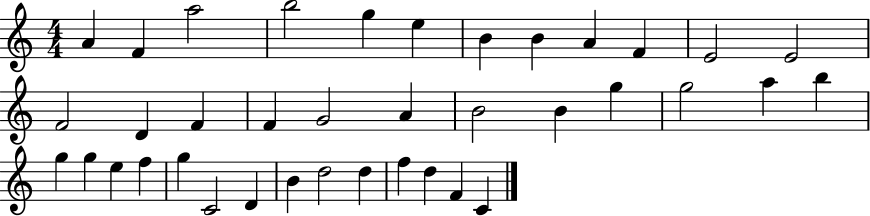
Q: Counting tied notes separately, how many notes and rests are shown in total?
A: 38